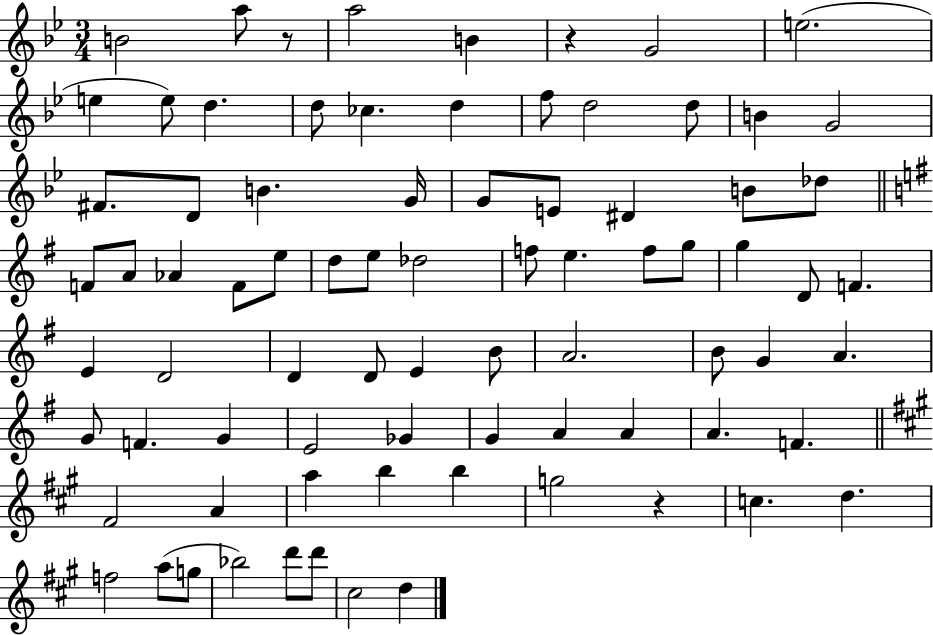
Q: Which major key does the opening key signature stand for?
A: Bb major